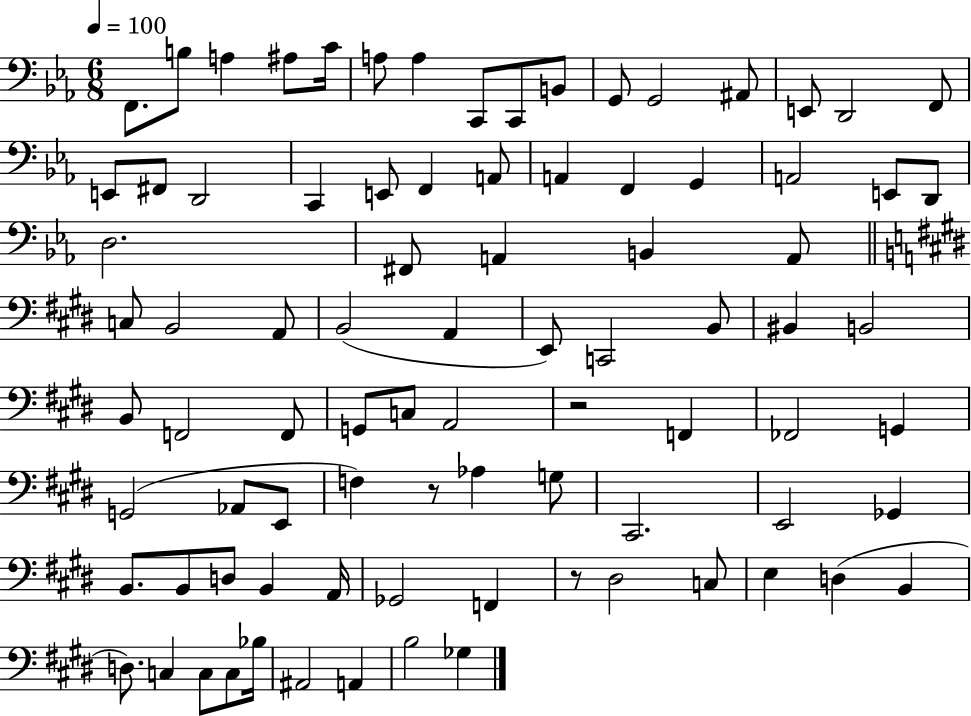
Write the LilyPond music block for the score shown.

{
  \clef bass
  \numericTimeSignature
  \time 6/8
  \key ees \major
  \tempo 4 = 100
  f,8. b8 a4 ais8 c'16 | a8 a4 c,8 c,8 b,8 | g,8 g,2 ais,8 | e,8 d,2 f,8 | \break e,8 fis,8 d,2 | c,4 e,8 f,4 a,8 | a,4 f,4 g,4 | a,2 e,8 d,8 | \break d2. | fis,8 a,4 b,4 a,8 | \bar "||" \break \key e \major c8 b,2 a,8 | b,2( a,4 | e,8) c,2 b,8 | bis,4 b,2 | \break b,8 f,2 f,8 | g,8 c8 a,2 | r2 f,4 | fes,2 g,4 | \break g,2( aes,8 e,8 | f4) r8 aes4 g8 | cis,2. | e,2 ges,4 | \break b,8. b,8 d8 b,4 a,16 | ges,2 f,4 | r8 dis2 c8 | e4 d4( b,4 | \break d8.) c4 c8 c8 bes16 | ais,2 a,4 | b2 ges4 | \bar "|."
}